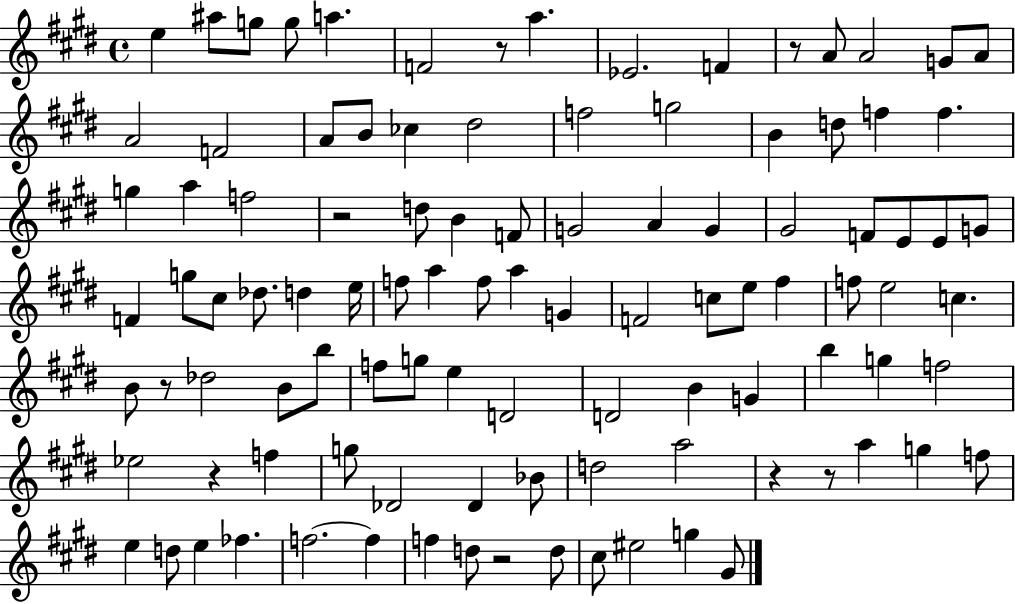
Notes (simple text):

E5/q A#5/e G5/e G5/e A5/q. F4/h R/e A5/q. Eb4/h. F4/q R/e A4/e A4/h G4/e A4/e A4/h F4/h A4/e B4/e Cb5/q D#5/h F5/h G5/h B4/q D5/e F5/q F5/q. G5/q A5/q F5/h R/h D5/e B4/q F4/e G4/h A4/q G4/q G#4/h F4/e E4/e E4/e G4/e F4/q G5/e C#5/e Db5/e. D5/q E5/s F5/e A5/q F5/e A5/q G4/q F4/h C5/e E5/e F#5/q F5/e E5/h C5/q. B4/e R/e Db5/h B4/e B5/e F5/e G5/e E5/q D4/h D4/h B4/q G4/q B5/q G5/q F5/h Eb5/h R/q F5/q G5/e Db4/h Db4/q Bb4/e D5/h A5/h R/q R/e A5/q G5/q F5/e E5/q D5/e E5/q Fb5/q. F5/h. F5/q F5/q D5/e R/h D5/e C#5/e E#5/h G5/q G#4/e